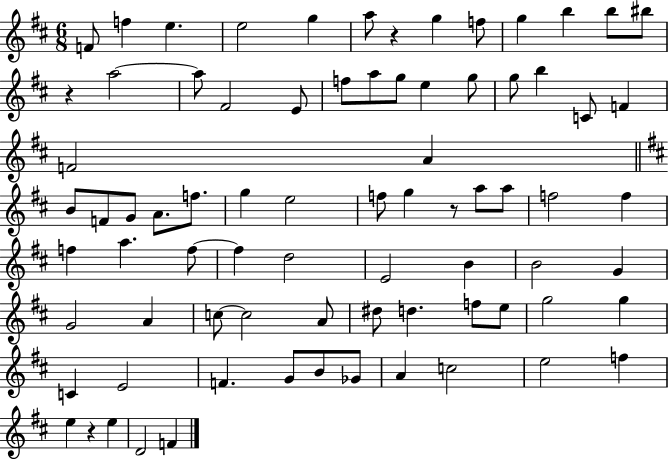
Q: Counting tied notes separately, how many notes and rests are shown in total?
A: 78